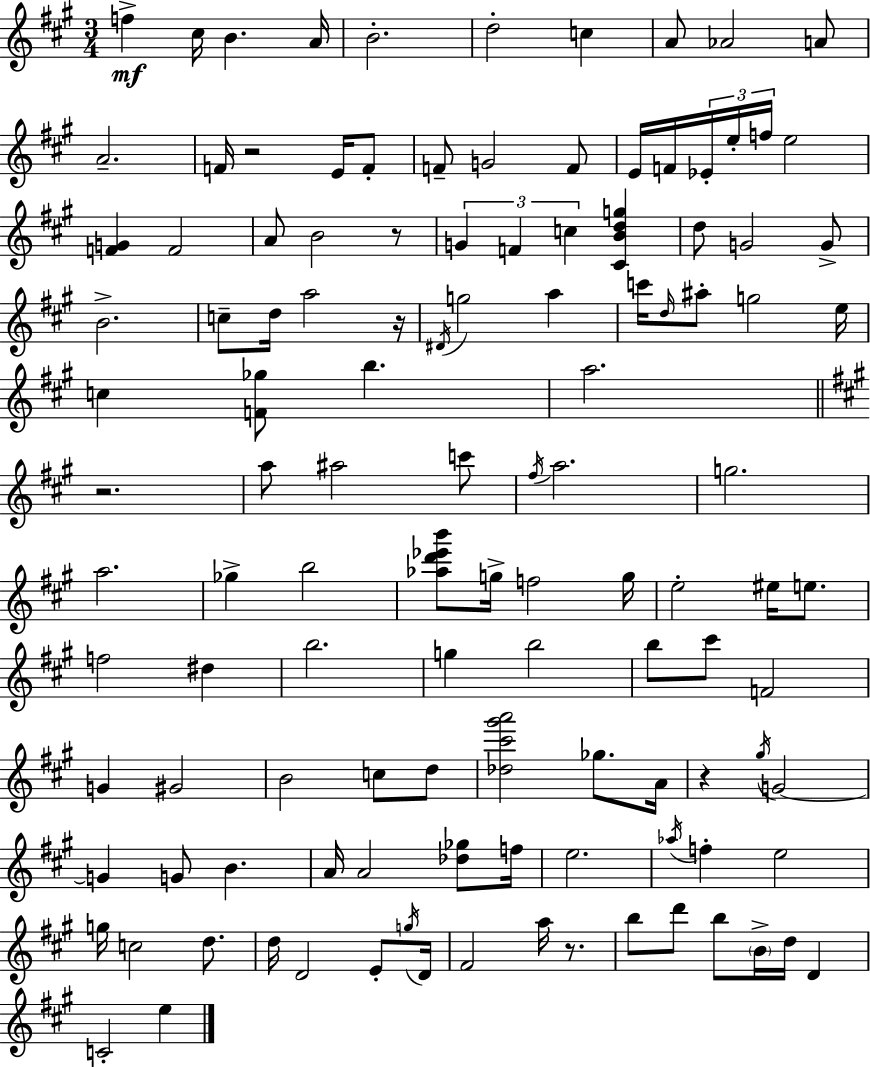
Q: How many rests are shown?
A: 6